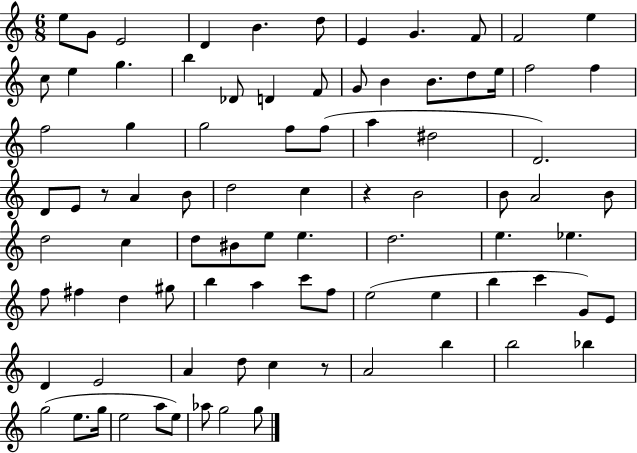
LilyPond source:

{
  \clef treble
  \numericTimeSignature
  \time 6/8
  \key c \major
  e''8 g'8 e'2 | d'4 b'4. d''8 | e'4 g'4. f'8 | f'2 e''4 | \break c''8 e''4 g''4. | b''4 des'8 d'4 f'8 | g'8 b'4 b'8. d''8 e''16 | f''2 f''4 | \break f''2 g''4 | g''2 f''8 f''8( | a''4 dis''2 | d'2.) | \break d'8 e'8 r8 a'4 b'8 | d''2 c''4 | r4 b'2 | b'8 a'2 b'8 | \break d''2 c''4 | d''8 bis'8 e''8 e''4. | d''2. | e''4. ees''4. | \break f''8 fis''4 d''4 gis''8 | b''4 a''4 c'''8 f''8 | e''2( e''4 | b''4 c'''4 g'8) e'8 | \break d'4 e'2 | a'4 d''8 c''4 r8 | a'2 b''4 | b''2 bes''4 | \break g''2( e''8. g''16 | e''2 a''8 e''8) | aes''8 g''2 g''8 | \bar "|."
}